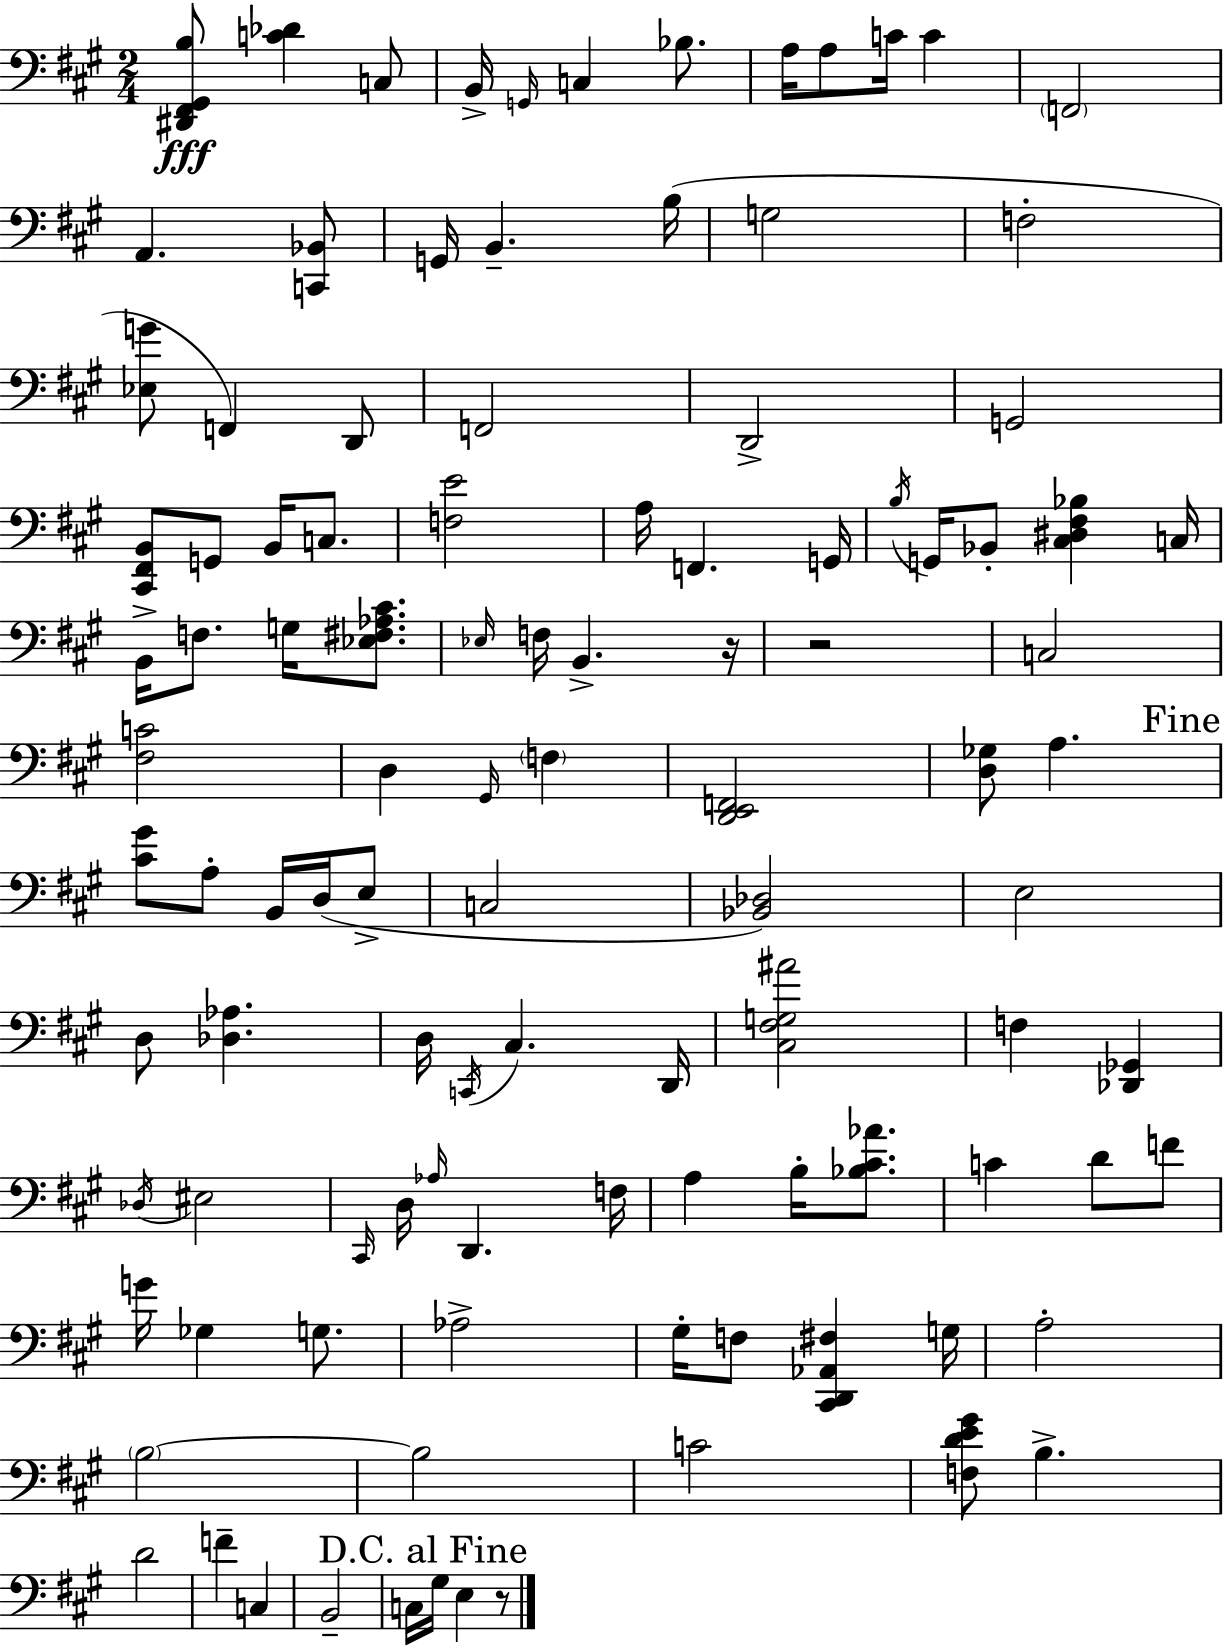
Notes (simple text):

[D#2,F#2,G#2,B3]/e [C4,Db4]/q C3/e B2/s {G2/s} C3/q Bb3/e. A3/s A3/e C4/s C4/q F2/h A2/q. [C2,Bb2]/e G2/s B2/q. B3/s G3/h F3/h [Eb3,G4]/e F2/q D2/e F2/h D2/h G2/h [C#2,F#2,B2]/e G2/e B2/s C3/e. [F3,E4]/h A3/s F2/q. G2/s {B3/s} G2/s Bb2/e [C#3,D#3,F#3,Bb3]/q C3/s B2/s F3/e. G3/s [Eb3,F#3,Ab3,C#4]/e. {Eb3/s} F3/s B2/q. R/s R/h C3/h [F#3,C4]/h D3/q {G#2/s} F3/q [D2,E2,F2]/h [D3,Gb3]/e A3/q. [C#4,G#4]/e A3/e B2/s D3/s E3/e C3/h [Bb2,Db3]/h E3/h D3/e [Db3,Ab3]/q. D3/s {C2/s} C#3/q. D2/s [C#3,F#3,G3,A#4]/h F3/q [Db2,Gb2]/q {Db3/s} E#3/h {C#2/s} D3/s {Ab3/s} D2/q. F3/s A3/q B3/s [Bb3,C#4,Ab4]/e. C4/q D4/e F4/e G4/s Gb3/q G3/e. Ab3/h G#3/s F3/e [C#2,D2,Ab2,F#3]/q G3/s A3/h B3/h B3/h C4/h [F3,D4,E4,G#4]/e B3/q. D4/h F4/q C3/q B2/h C3/s G#3/s E3/q R/e